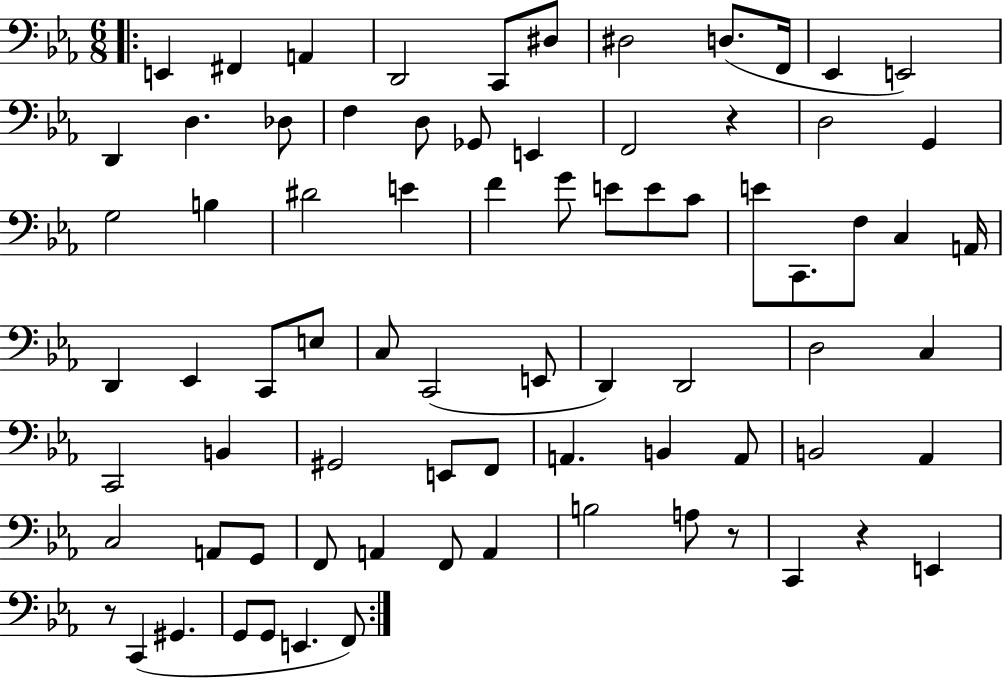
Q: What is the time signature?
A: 6/8